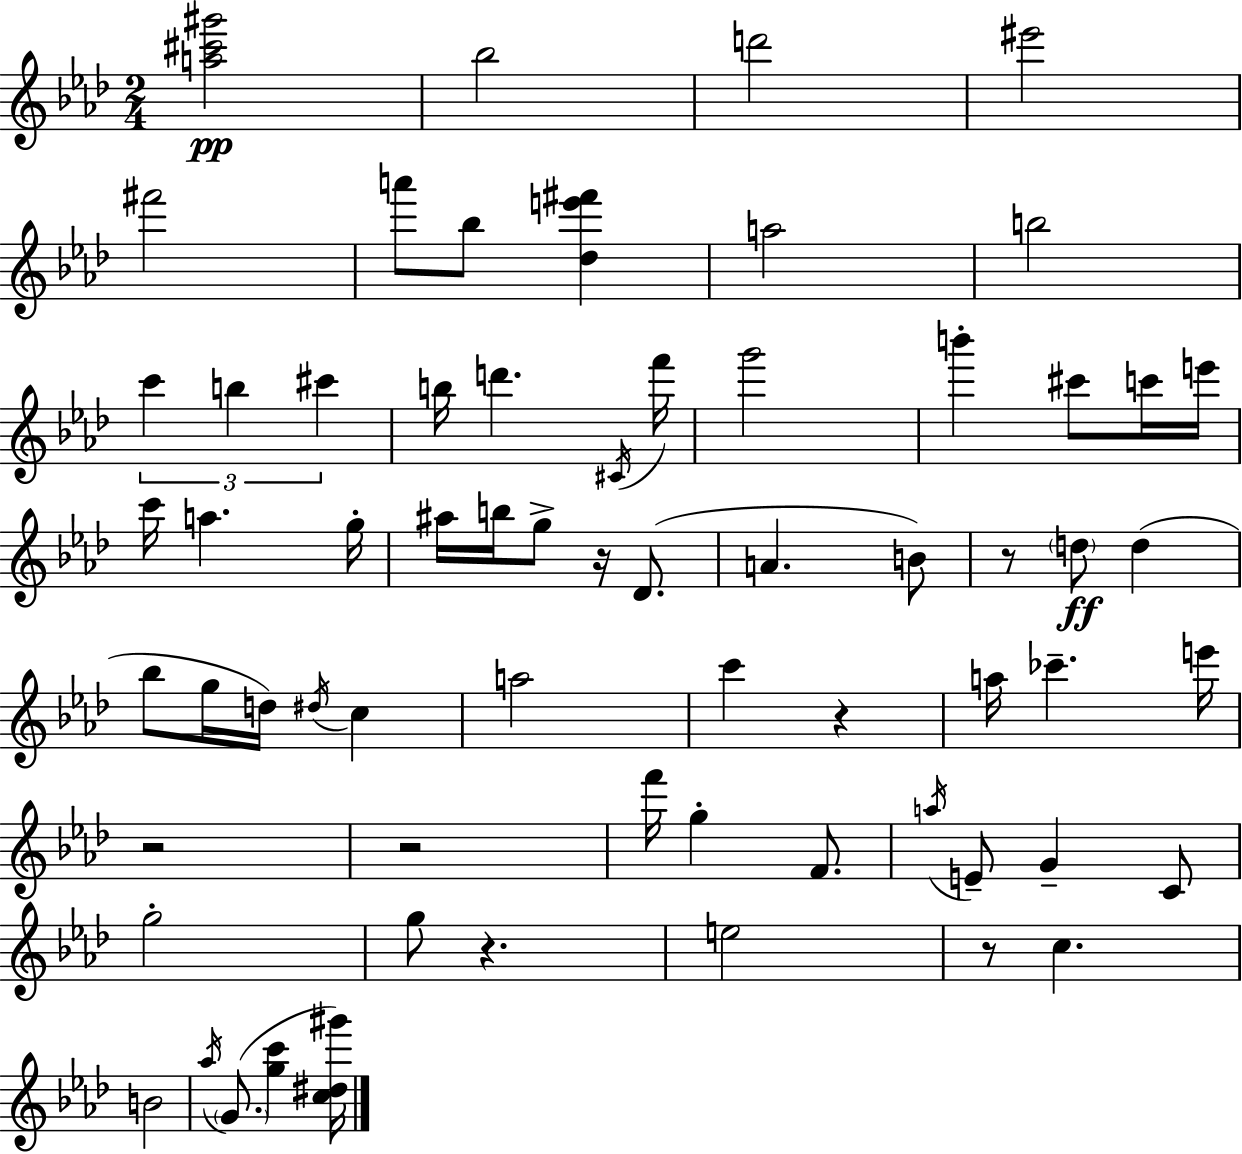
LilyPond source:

{
  \clef treble
  \numericTimeSignature
  \time 2/4
  \key f \minor
  <a'' cis''' gis'''>2\pp | bes''2 | d'''2 | eis'''2 | \break fis'''2 | a'''8 bes''8 <des'' e''' fis'''>4 | a''2 | b''2 | \break \tuplet 3/2 { c'''4 b''4 cis'''4 } | b''16 d'''4. \acciaccatura { cis'16 } f'''16 | g'''2 | b'''4-. cis'''8 c'''16 e'''16 | \break c'''16 a''4. g''16-. | ais''16 b''16 g''8-> r16 des'8.( | a'4. b'8) | r8 \parenthesize d''8\ff d''4( | \break bes''8 g''16 d''16) \acciaccatura { dis''16 } c''4 | a''2 | c'''4 r4 | a''16 ces'''4.-- e'''16 | \break r2 | r2 | f'''16 g''4-. f'8. | \acciaccatura { a''16 } e'8-- g'4-- c'8 | \break g''2-. | g''8 r4. | e''2 | r8 c''4. | \break b'2 | \acciaccatura { aes''16 }( \parenthesize g'8. <g'' c'''>4 <c'' dis'' gis'''>16) | \bar "|."
}